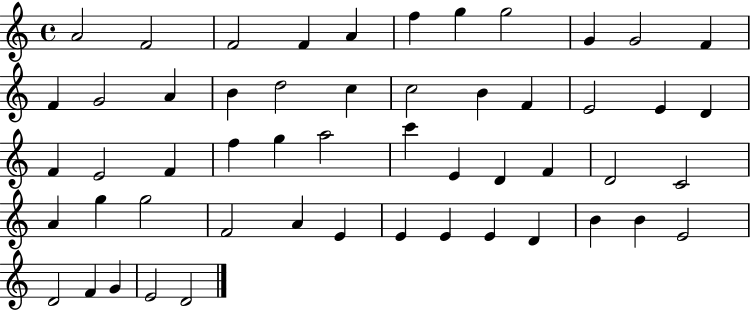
{
  \clef treble
  \time 4/4
  \defaultTimeSignature
  \key c \major
  a'2 f'2 | f'2 f'4 a'4 | f''4 g''4 g''2 | g'4 g'2 f'4 | \break f'4 g'2 a'4 | b'4 d''2 c''4 | c''2 b'4 f'4 | e'2 e'4 d'4 | \break f'4 e'2 f'4 | f''4 g''4 a''2 | c'''4 e'4 d'4 f'4 | d'2 c'2 | \break a'4 g''4 g''2 | f'2 a'4 e'4 | e'4 e'4 e'4 d'4 | b'4 b'4 e'2 | \break d'2 f'4 g'4 | e'2 d'2 | \bar "|."
}